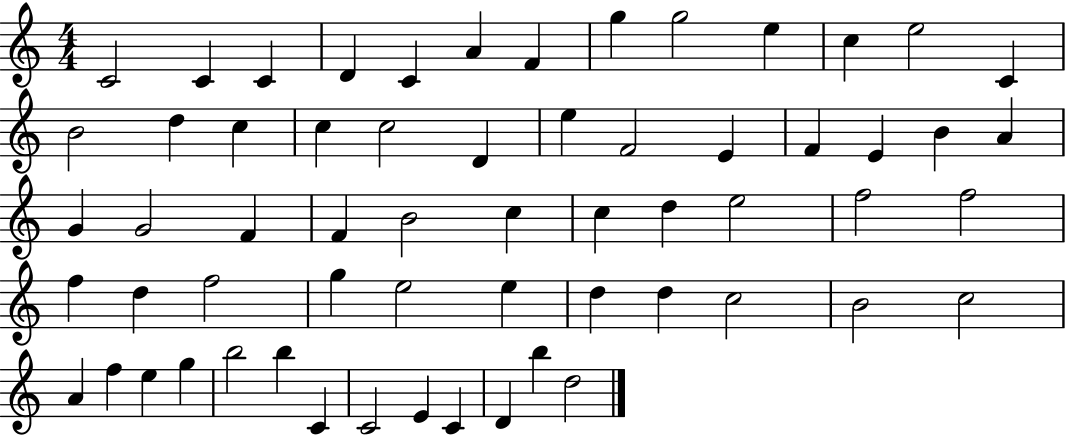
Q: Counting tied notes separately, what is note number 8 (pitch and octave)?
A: G5